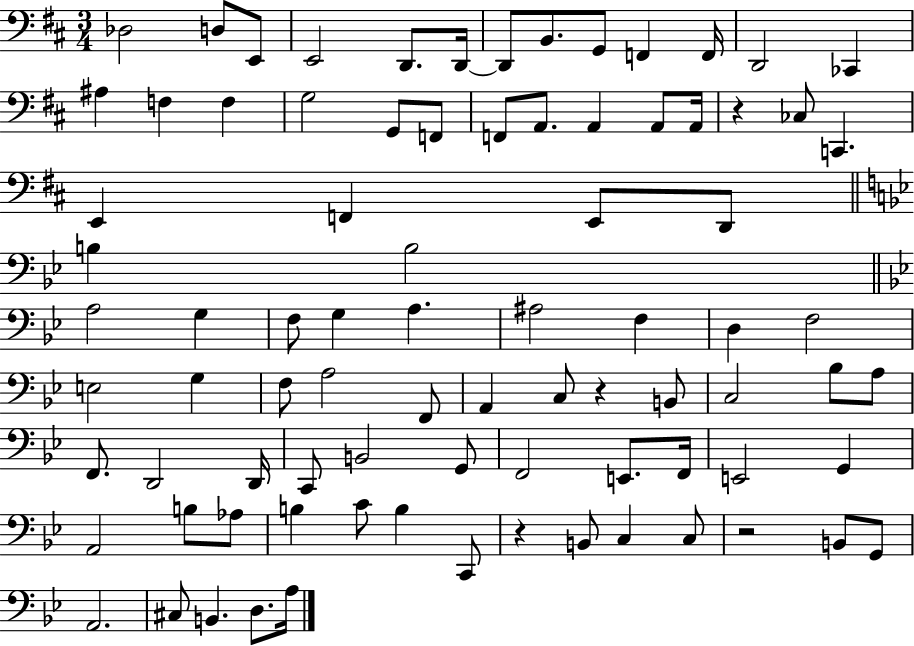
Db3/h D3/e E2/e E2/h D2/e. D2/s D2/e B2/e. G2/e F2/q F2/s D2/h Cb2/q A#3/q F3/q F3/q G3/h G2/e F2/e F2/e A2/e. A2/q A2/e A2/s R/q Cb3/e C2/q. E2/q F2/q E2/e D2/e B3/q B3/h A3/h G3/q F3/e G3/q A3/q. A#3/h F3/q D3/q F3/h E3/h G3/q F3/e A3/h F2/e A2/q C3/e R/q B2/e C3/h Bb3/e A3/e F2/e. D2/h D2/s C2/e B2/h G2/e F2/h E2/e. F2/s E2/h G2/q A2/h B3/e Ab3/e B3/q C4/e B3/q C2/e R/q B2/e C3/q C3/e R/h B2/e G2/e A2/h. C#3/e B2/q. D3/e. A3/s